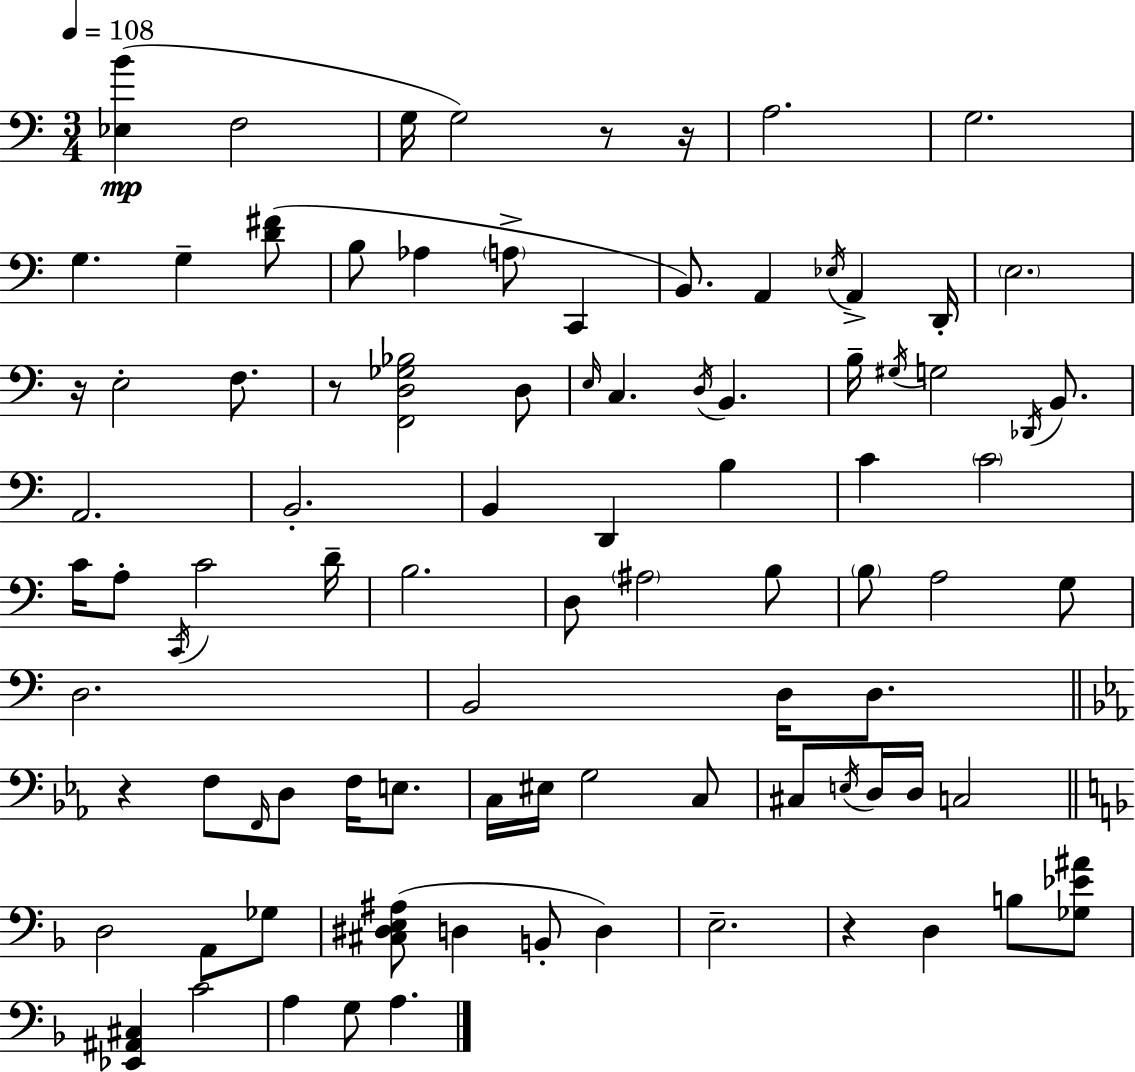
{
  \clef bass
  \numericTimeSignature
  \time 3/4
  \key a \minor
  \tempo 4 = 108
  <ees b'>4(\mp f2 | g16 g2) r8 r16 | a2. | g2. | \break g4. g4-- <d' fis'>8( | b8 aes4 \parenthesize a8-> c,4 | b,8.) a,4 \acciaccatura { ees16 } a,4-> d,16-. | \parenthesize e2. | \break r16 e2-. f8. | r8 <f, d ges bes>2 d8 | \grace { e16 } c4. \acciaccatura { d16 } b,4. | b16-- \acciaccatura { gis16 } g2 \acciaccatura { des,16 } b,8. | \break a,2. | b,2.-. | b,4 d,4 b4 | c'4 \parenthesize c'2 | \break c'16 a8-. \acciaccatura { c,16 } c'2 d'16-- | b2. | d8 \parenthesize ais2 b8 | \parenthesize b8 a2 g8 | \break d2. | b,2 d16 d8. | \bar "||" \break \key ees \major r4 f8 \grace { f,16 } d8 f16 e8. | c16 eis16 g2 c8 | cis8 \acciaccatura { e16 } d16 d16 c2 | \bar "||" \break \key d \minor d2 a,8 ges8 | <cis dis e ais>8( d4 b,8-. d4) | e2.-- | r4 d4 b8 <ges ees' ais'>8 | \break <ees, ais, cis>4 c'2 | a4 g8 a4. | \bar "|."
}